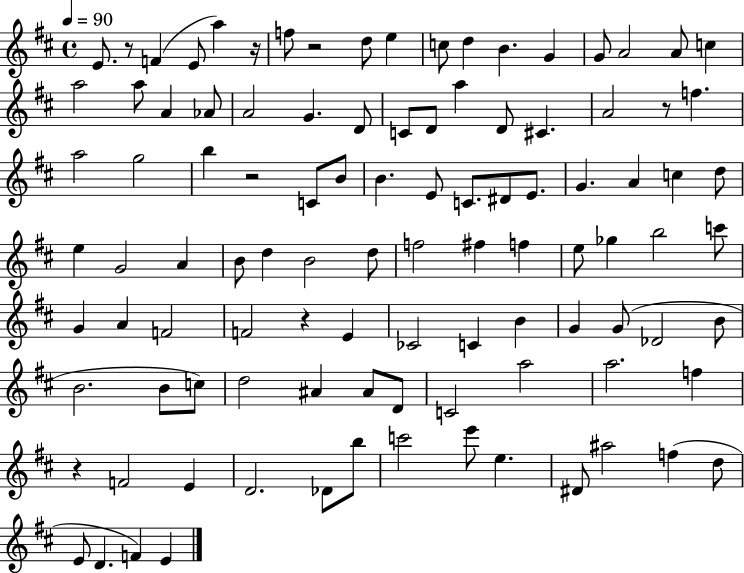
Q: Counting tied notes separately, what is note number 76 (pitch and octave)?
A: D4